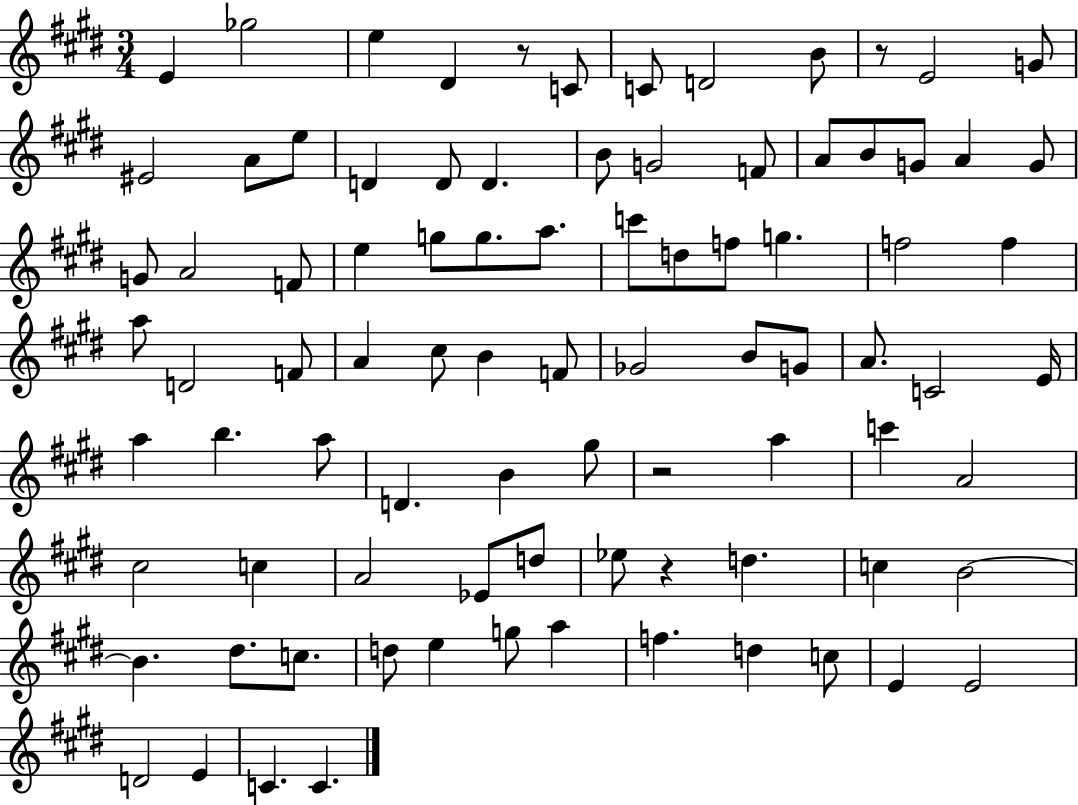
E4/q Gb5/h E5/q D#4/q R/e C4/e C4/e D4/h B4/e R/e E4/h G4/e E#4/h A4/e E5/e D4/q D4/e D4/q. B4/e G4/h F4/e A4/e B4/e G4/e A4/q G4/e G4/e A4/h F4/e E5/q G5/e G5/e. A5/e. C6/e D5/e F5/e G5/q. F5/h F5/q A5/e D4/h F4/e A4/q C#5/e B4/q F4/e Gb4/h B4/e G4/e A4/e. C4/h E4/s A5/q B5/q. A5/e D4/q. B4/q G#5/e R/h A5/q C6/q A4/h C#5/h C5/q A4/h Eb4/e D5/e Eb5/e R/q D5/q. C5/q B4/h B4/q. D#5/e. C5/e. D5/e E5/q G5/e A5/q F5/q. D5/q C5/e E4/q E4/h D4/h E4/q C4/q. C4/q.